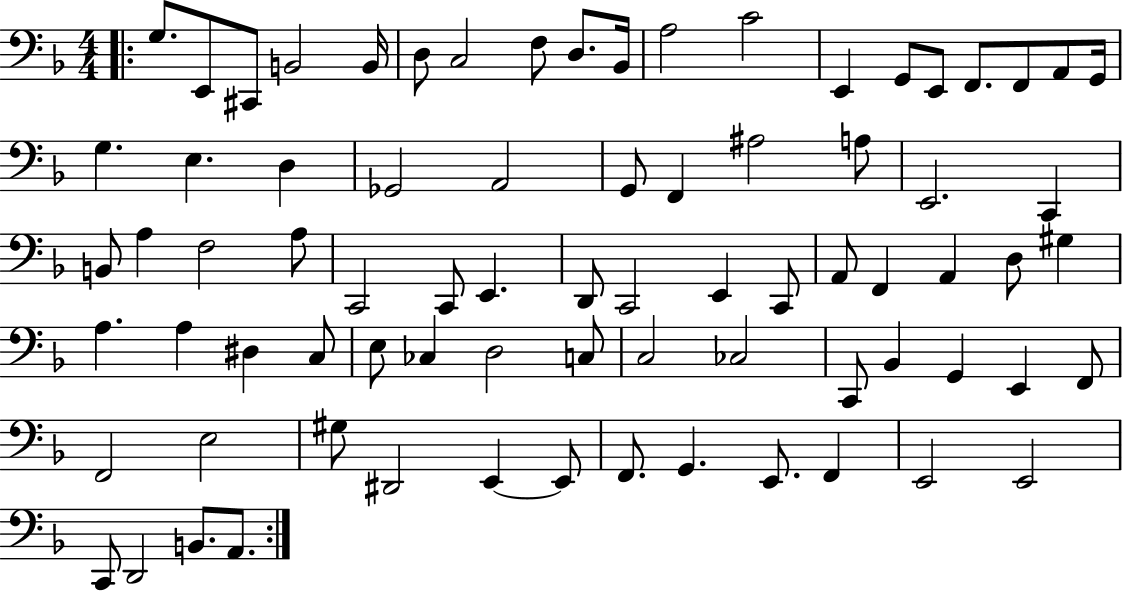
G3/e. E2/e C#2/e B2/h B2/s D3/e C3/h F3/e D3/e. Bb2/s A3/h C4/h E2/q G2/e E2/e F2/e. F2/e A2/e G2/s G3/q. E3/q. D3/q Gb2/h A2/h G2/e F2/q A#3/h A3/e E2/h. C2/q B2/e A3/q F3/h A3/e C2/h C2/e E2/q. D2/e C2/h E2/q C2/e A2/e F2/q A2/q D3/e G#3/q A3/q. A3/q D#3/q C3/e E3/e Cb3/q D3/h C3/e C3/h Cb3/h C2/e Bb2/q G2/q E2/q F2/e F2/h E3/h G#3/e D#2/h E2/q E2/e F2/e. G2/q. E2/e. F2/q E2/h E2/h C2/e D2/h B2/e. A2/e.